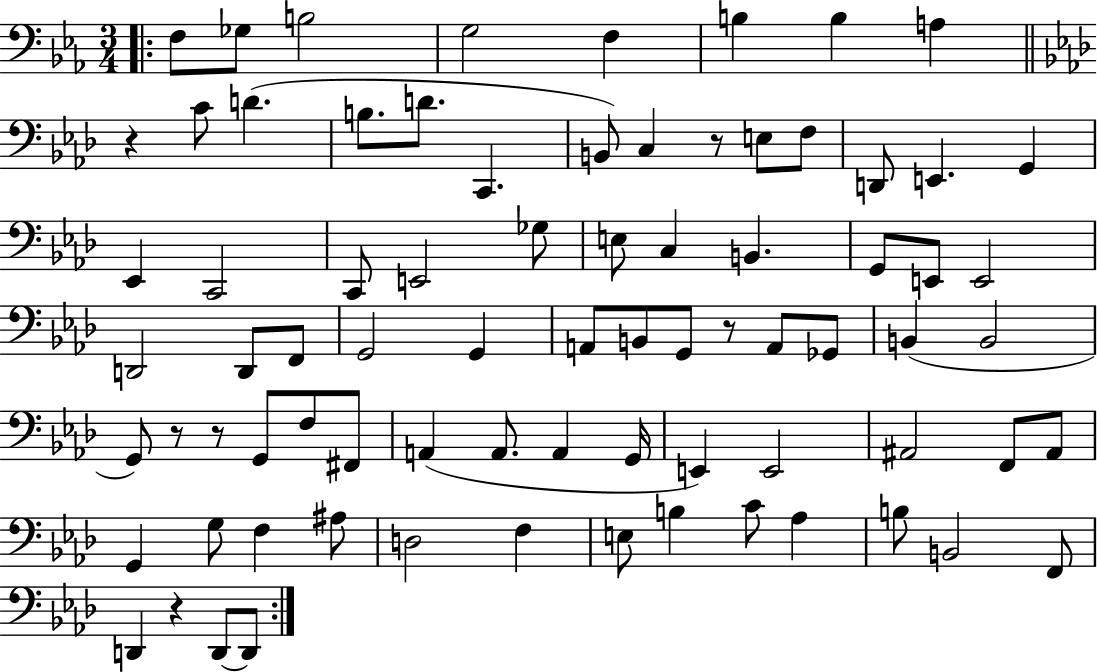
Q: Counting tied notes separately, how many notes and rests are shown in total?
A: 78